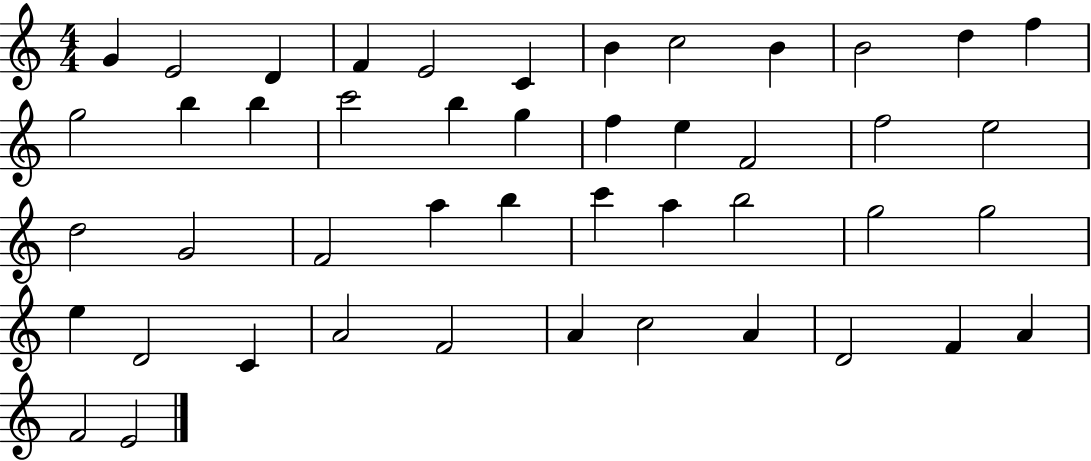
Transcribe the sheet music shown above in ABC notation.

X:1
T:
M:4/4
L:1/8
K:C
G2 E4 D2 | F2 E4 C2 | B2 c4 B2 | B4 d2 f2 |
g4 b2 b2 | c'4 b2 g2 | f2 e2 F4 | f4 e4 |
d4 G4 | F4 a2 b2 | c'2 a2 b4 | g4 g4 |
e2 D4 C2 | A4 F4 | A2 c4 A2 | D4 F2 A2 |
F4 E4 |]